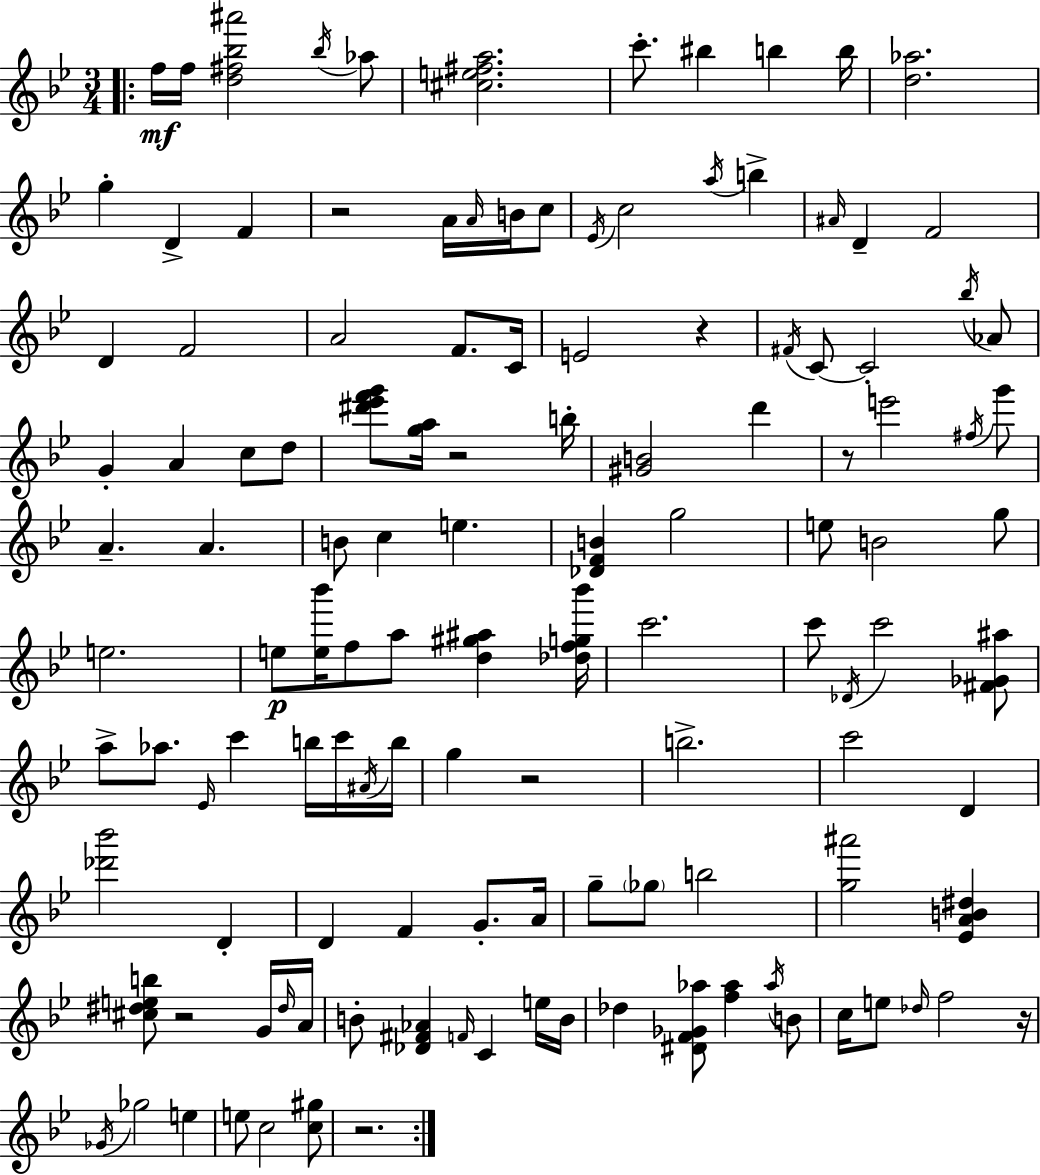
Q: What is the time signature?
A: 3/4